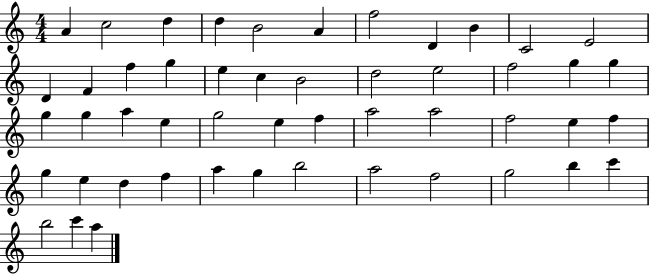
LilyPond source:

{
  \clef treble
  \numericTimeSignature
  \time 4/4
  \key c \major
  a'4 c''2 d''4 | d''4 b'2 a'4 | f''2 d'4 b'4 | c'2 e'2 | \break d'4 f'4 f''4 g''4 | e''4 c''4 b'2 | d''2 e''2 | f''2 g''4 g''4 | \break g''4 g''4 a''4 e''4 | g''2 e''4 f''4 | a''2 a''2 | f''2 e''4 f''4 | \break g''4 e''4 d''4 f''4 | a''4 g''4 b''2 | a''2 f''2 | g''2 b''4 c'''4 | \break b''2 c'''4 a''4 | \bar "|."
}